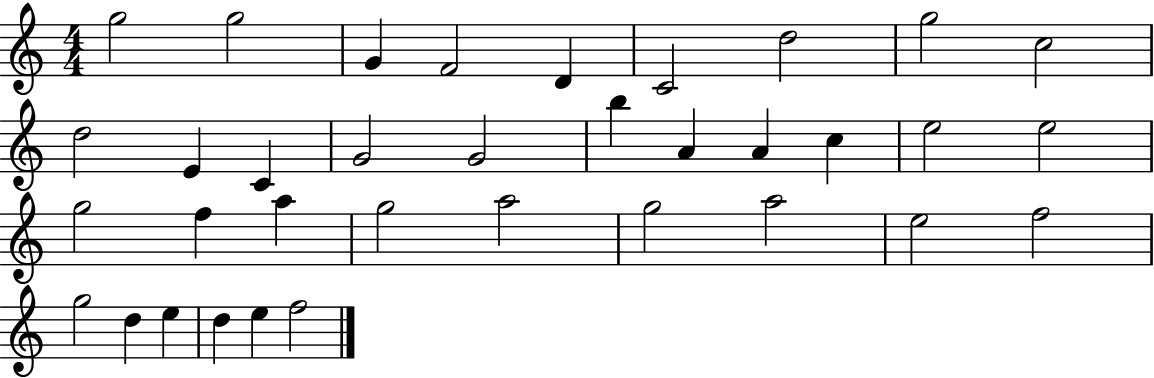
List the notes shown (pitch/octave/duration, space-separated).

G5/h G5/h G4/q F4/h D4/q C4/h D5/h G5/h C5/h D5/h E4/q C4/q G4/h G4/h B5/q A4/q A4/q C5/q E5/h E5/h G5/h F5/q A5/q G5/h A5/h G5/h A5/h E5/h F5/h G5/h D5/q E5/q D5/q E5/q F5/h